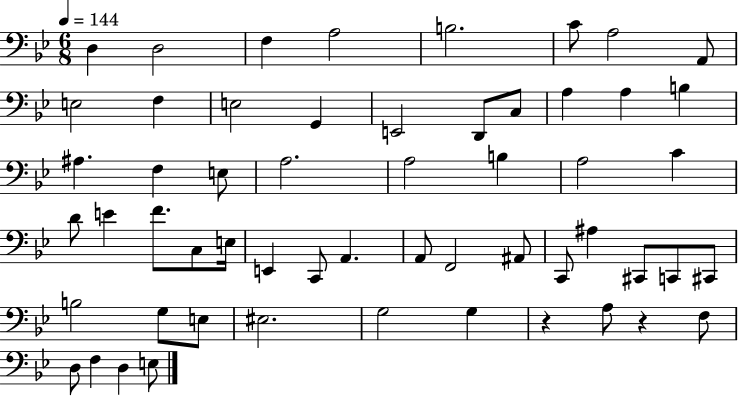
{
  \clef bass
  \numericTimeSignature
  \time 6/8
  \key bes \major
  \tempo 4 = 144
  d4 d2 | f4 a2 | b2. | c'8 a2 a,8 | \break e2 f4 | e2 g,4 | e,2 d,8 c8 | a4 a4 b4 | \break ais4. f4 e8 | a2. | a2 b4 | a2 c'4 | \break d'8 e'4 f'8. c8 e16 | e,4 c,8 a,4. | a,8 f,2 ais,8 | c,8 ais4 cis,8 c,8 cis,8 | \break b2 g8 e8 | eis2. | g2 g4 | r4 a8 r4 f8 | \break d8 f4 d4 e8 | \bar "|."
}